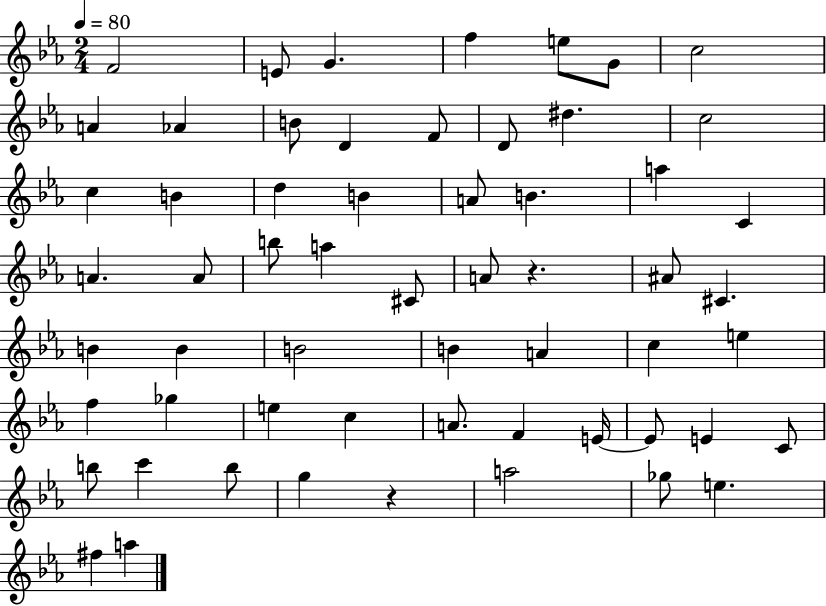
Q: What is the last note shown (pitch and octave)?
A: A5